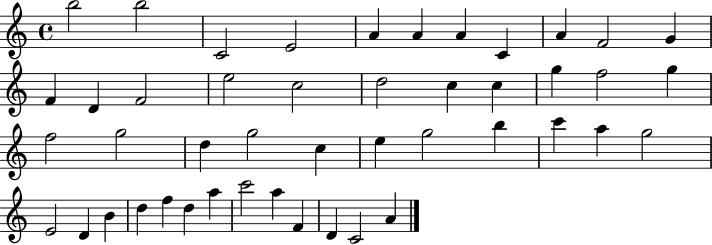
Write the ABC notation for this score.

X:1
T:
M:C
L:1/8
K:C
b4 b4 | C4 E4 | A2 A2 A2 C2 | A2 F4 G2 |
F2 D2 F4 | e4 c4 | d4 c2 c2 | g2 f4 g2 |
f4 g4 | d2 g4 c2 | e2 g4 b2 | c'2 a2 g4 |
E4 D2 B2 | d2 f2 d2 a2 | c'4 a2 F2 | D2 C4 A2 |]